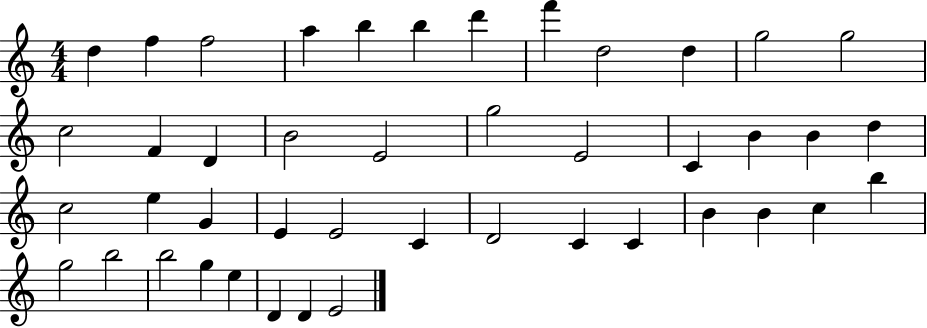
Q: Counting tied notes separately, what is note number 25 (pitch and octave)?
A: E5